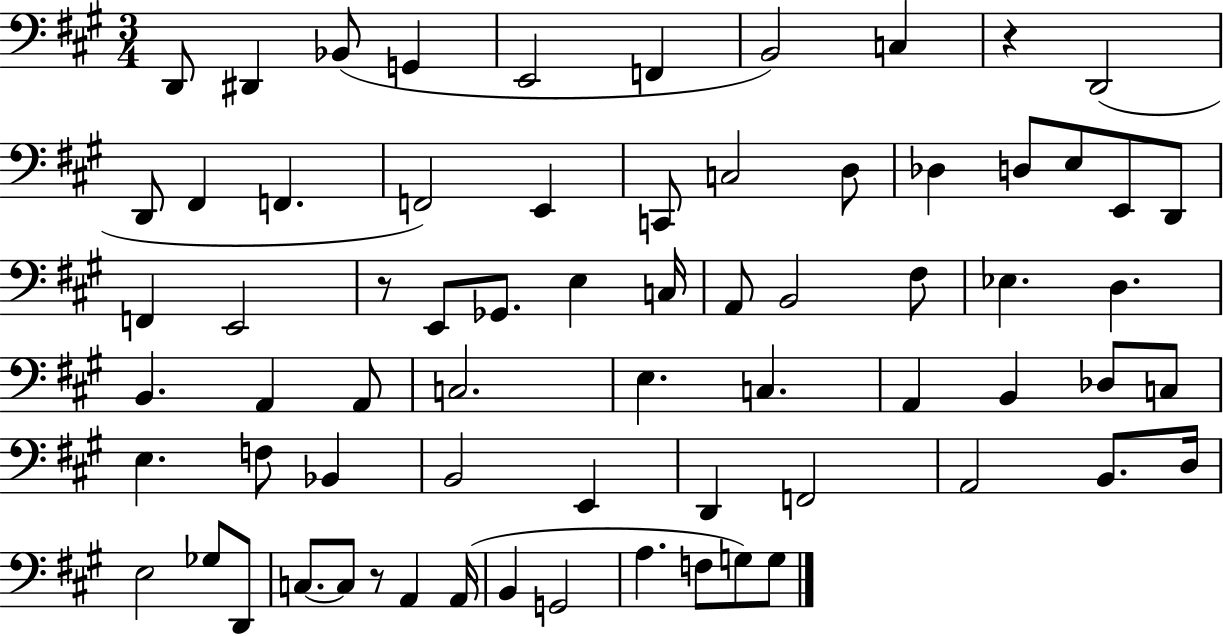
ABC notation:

X:1
T:
M:3/4
L:1/8
K:A clef=bass
D,, ^D,,2 (_B,, =G,,2 | E,,4 =F,,2 | B,,4) =C,2 | z2 (D,,4 |
D,, F,,2 =F,,3 | =F,,4) E,,2 | =C,, =C,4 D, | _D,2 =D, E, E,, =D,, |
=F,,2 E,,4 | z E,, _G,,3/2 E,2 =C,/2 | A,, B,,4 F, | _E,3 D,3 |
B,,3 A,,2 A,, | =C,6 | E,3 =C,3 | A,,2 B,,2 _D, =C, |
E,3 =F, _B,,2 | B,,4 E,,2 | D,,2 =F,,4 | A,,4 B,,3/2 D,/2 |
E,4 _G, D,, | =C,3/2- =C, z A,,2 (A,,/2 | B,,2 =G,,4 | A,3 =F, =G,) =G, |]